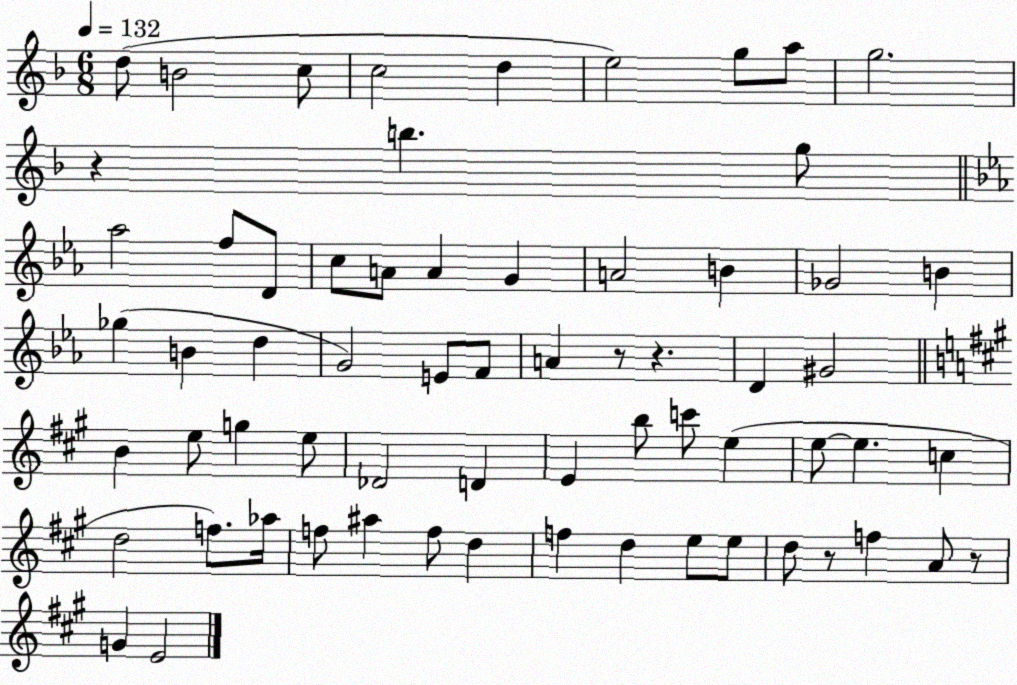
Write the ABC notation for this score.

X:1
T:
M:6/8
L:1/8
Q:1/4=132
K:F
(d =B4 c | c4 d2 | e4) g a | g6 |
z2 =b3 g ||
K:Eb
a4 f D | c =A =A2 G2 | =A4 =B2 | _G4 =B2 |
(_g2 =B2 d2 | G4) =E F | =A2 z z3 | D2 ^G4 ||
K:A
B2 e =g2 e | _D4 =D2 | E2 b =c' (e2 | e- e3 =c2 |
d4 =f3/2) _a/2 | =f ^a2 =f d2 | =f2 d2 e e | d z =f2 A z |
=G2 E4 |]